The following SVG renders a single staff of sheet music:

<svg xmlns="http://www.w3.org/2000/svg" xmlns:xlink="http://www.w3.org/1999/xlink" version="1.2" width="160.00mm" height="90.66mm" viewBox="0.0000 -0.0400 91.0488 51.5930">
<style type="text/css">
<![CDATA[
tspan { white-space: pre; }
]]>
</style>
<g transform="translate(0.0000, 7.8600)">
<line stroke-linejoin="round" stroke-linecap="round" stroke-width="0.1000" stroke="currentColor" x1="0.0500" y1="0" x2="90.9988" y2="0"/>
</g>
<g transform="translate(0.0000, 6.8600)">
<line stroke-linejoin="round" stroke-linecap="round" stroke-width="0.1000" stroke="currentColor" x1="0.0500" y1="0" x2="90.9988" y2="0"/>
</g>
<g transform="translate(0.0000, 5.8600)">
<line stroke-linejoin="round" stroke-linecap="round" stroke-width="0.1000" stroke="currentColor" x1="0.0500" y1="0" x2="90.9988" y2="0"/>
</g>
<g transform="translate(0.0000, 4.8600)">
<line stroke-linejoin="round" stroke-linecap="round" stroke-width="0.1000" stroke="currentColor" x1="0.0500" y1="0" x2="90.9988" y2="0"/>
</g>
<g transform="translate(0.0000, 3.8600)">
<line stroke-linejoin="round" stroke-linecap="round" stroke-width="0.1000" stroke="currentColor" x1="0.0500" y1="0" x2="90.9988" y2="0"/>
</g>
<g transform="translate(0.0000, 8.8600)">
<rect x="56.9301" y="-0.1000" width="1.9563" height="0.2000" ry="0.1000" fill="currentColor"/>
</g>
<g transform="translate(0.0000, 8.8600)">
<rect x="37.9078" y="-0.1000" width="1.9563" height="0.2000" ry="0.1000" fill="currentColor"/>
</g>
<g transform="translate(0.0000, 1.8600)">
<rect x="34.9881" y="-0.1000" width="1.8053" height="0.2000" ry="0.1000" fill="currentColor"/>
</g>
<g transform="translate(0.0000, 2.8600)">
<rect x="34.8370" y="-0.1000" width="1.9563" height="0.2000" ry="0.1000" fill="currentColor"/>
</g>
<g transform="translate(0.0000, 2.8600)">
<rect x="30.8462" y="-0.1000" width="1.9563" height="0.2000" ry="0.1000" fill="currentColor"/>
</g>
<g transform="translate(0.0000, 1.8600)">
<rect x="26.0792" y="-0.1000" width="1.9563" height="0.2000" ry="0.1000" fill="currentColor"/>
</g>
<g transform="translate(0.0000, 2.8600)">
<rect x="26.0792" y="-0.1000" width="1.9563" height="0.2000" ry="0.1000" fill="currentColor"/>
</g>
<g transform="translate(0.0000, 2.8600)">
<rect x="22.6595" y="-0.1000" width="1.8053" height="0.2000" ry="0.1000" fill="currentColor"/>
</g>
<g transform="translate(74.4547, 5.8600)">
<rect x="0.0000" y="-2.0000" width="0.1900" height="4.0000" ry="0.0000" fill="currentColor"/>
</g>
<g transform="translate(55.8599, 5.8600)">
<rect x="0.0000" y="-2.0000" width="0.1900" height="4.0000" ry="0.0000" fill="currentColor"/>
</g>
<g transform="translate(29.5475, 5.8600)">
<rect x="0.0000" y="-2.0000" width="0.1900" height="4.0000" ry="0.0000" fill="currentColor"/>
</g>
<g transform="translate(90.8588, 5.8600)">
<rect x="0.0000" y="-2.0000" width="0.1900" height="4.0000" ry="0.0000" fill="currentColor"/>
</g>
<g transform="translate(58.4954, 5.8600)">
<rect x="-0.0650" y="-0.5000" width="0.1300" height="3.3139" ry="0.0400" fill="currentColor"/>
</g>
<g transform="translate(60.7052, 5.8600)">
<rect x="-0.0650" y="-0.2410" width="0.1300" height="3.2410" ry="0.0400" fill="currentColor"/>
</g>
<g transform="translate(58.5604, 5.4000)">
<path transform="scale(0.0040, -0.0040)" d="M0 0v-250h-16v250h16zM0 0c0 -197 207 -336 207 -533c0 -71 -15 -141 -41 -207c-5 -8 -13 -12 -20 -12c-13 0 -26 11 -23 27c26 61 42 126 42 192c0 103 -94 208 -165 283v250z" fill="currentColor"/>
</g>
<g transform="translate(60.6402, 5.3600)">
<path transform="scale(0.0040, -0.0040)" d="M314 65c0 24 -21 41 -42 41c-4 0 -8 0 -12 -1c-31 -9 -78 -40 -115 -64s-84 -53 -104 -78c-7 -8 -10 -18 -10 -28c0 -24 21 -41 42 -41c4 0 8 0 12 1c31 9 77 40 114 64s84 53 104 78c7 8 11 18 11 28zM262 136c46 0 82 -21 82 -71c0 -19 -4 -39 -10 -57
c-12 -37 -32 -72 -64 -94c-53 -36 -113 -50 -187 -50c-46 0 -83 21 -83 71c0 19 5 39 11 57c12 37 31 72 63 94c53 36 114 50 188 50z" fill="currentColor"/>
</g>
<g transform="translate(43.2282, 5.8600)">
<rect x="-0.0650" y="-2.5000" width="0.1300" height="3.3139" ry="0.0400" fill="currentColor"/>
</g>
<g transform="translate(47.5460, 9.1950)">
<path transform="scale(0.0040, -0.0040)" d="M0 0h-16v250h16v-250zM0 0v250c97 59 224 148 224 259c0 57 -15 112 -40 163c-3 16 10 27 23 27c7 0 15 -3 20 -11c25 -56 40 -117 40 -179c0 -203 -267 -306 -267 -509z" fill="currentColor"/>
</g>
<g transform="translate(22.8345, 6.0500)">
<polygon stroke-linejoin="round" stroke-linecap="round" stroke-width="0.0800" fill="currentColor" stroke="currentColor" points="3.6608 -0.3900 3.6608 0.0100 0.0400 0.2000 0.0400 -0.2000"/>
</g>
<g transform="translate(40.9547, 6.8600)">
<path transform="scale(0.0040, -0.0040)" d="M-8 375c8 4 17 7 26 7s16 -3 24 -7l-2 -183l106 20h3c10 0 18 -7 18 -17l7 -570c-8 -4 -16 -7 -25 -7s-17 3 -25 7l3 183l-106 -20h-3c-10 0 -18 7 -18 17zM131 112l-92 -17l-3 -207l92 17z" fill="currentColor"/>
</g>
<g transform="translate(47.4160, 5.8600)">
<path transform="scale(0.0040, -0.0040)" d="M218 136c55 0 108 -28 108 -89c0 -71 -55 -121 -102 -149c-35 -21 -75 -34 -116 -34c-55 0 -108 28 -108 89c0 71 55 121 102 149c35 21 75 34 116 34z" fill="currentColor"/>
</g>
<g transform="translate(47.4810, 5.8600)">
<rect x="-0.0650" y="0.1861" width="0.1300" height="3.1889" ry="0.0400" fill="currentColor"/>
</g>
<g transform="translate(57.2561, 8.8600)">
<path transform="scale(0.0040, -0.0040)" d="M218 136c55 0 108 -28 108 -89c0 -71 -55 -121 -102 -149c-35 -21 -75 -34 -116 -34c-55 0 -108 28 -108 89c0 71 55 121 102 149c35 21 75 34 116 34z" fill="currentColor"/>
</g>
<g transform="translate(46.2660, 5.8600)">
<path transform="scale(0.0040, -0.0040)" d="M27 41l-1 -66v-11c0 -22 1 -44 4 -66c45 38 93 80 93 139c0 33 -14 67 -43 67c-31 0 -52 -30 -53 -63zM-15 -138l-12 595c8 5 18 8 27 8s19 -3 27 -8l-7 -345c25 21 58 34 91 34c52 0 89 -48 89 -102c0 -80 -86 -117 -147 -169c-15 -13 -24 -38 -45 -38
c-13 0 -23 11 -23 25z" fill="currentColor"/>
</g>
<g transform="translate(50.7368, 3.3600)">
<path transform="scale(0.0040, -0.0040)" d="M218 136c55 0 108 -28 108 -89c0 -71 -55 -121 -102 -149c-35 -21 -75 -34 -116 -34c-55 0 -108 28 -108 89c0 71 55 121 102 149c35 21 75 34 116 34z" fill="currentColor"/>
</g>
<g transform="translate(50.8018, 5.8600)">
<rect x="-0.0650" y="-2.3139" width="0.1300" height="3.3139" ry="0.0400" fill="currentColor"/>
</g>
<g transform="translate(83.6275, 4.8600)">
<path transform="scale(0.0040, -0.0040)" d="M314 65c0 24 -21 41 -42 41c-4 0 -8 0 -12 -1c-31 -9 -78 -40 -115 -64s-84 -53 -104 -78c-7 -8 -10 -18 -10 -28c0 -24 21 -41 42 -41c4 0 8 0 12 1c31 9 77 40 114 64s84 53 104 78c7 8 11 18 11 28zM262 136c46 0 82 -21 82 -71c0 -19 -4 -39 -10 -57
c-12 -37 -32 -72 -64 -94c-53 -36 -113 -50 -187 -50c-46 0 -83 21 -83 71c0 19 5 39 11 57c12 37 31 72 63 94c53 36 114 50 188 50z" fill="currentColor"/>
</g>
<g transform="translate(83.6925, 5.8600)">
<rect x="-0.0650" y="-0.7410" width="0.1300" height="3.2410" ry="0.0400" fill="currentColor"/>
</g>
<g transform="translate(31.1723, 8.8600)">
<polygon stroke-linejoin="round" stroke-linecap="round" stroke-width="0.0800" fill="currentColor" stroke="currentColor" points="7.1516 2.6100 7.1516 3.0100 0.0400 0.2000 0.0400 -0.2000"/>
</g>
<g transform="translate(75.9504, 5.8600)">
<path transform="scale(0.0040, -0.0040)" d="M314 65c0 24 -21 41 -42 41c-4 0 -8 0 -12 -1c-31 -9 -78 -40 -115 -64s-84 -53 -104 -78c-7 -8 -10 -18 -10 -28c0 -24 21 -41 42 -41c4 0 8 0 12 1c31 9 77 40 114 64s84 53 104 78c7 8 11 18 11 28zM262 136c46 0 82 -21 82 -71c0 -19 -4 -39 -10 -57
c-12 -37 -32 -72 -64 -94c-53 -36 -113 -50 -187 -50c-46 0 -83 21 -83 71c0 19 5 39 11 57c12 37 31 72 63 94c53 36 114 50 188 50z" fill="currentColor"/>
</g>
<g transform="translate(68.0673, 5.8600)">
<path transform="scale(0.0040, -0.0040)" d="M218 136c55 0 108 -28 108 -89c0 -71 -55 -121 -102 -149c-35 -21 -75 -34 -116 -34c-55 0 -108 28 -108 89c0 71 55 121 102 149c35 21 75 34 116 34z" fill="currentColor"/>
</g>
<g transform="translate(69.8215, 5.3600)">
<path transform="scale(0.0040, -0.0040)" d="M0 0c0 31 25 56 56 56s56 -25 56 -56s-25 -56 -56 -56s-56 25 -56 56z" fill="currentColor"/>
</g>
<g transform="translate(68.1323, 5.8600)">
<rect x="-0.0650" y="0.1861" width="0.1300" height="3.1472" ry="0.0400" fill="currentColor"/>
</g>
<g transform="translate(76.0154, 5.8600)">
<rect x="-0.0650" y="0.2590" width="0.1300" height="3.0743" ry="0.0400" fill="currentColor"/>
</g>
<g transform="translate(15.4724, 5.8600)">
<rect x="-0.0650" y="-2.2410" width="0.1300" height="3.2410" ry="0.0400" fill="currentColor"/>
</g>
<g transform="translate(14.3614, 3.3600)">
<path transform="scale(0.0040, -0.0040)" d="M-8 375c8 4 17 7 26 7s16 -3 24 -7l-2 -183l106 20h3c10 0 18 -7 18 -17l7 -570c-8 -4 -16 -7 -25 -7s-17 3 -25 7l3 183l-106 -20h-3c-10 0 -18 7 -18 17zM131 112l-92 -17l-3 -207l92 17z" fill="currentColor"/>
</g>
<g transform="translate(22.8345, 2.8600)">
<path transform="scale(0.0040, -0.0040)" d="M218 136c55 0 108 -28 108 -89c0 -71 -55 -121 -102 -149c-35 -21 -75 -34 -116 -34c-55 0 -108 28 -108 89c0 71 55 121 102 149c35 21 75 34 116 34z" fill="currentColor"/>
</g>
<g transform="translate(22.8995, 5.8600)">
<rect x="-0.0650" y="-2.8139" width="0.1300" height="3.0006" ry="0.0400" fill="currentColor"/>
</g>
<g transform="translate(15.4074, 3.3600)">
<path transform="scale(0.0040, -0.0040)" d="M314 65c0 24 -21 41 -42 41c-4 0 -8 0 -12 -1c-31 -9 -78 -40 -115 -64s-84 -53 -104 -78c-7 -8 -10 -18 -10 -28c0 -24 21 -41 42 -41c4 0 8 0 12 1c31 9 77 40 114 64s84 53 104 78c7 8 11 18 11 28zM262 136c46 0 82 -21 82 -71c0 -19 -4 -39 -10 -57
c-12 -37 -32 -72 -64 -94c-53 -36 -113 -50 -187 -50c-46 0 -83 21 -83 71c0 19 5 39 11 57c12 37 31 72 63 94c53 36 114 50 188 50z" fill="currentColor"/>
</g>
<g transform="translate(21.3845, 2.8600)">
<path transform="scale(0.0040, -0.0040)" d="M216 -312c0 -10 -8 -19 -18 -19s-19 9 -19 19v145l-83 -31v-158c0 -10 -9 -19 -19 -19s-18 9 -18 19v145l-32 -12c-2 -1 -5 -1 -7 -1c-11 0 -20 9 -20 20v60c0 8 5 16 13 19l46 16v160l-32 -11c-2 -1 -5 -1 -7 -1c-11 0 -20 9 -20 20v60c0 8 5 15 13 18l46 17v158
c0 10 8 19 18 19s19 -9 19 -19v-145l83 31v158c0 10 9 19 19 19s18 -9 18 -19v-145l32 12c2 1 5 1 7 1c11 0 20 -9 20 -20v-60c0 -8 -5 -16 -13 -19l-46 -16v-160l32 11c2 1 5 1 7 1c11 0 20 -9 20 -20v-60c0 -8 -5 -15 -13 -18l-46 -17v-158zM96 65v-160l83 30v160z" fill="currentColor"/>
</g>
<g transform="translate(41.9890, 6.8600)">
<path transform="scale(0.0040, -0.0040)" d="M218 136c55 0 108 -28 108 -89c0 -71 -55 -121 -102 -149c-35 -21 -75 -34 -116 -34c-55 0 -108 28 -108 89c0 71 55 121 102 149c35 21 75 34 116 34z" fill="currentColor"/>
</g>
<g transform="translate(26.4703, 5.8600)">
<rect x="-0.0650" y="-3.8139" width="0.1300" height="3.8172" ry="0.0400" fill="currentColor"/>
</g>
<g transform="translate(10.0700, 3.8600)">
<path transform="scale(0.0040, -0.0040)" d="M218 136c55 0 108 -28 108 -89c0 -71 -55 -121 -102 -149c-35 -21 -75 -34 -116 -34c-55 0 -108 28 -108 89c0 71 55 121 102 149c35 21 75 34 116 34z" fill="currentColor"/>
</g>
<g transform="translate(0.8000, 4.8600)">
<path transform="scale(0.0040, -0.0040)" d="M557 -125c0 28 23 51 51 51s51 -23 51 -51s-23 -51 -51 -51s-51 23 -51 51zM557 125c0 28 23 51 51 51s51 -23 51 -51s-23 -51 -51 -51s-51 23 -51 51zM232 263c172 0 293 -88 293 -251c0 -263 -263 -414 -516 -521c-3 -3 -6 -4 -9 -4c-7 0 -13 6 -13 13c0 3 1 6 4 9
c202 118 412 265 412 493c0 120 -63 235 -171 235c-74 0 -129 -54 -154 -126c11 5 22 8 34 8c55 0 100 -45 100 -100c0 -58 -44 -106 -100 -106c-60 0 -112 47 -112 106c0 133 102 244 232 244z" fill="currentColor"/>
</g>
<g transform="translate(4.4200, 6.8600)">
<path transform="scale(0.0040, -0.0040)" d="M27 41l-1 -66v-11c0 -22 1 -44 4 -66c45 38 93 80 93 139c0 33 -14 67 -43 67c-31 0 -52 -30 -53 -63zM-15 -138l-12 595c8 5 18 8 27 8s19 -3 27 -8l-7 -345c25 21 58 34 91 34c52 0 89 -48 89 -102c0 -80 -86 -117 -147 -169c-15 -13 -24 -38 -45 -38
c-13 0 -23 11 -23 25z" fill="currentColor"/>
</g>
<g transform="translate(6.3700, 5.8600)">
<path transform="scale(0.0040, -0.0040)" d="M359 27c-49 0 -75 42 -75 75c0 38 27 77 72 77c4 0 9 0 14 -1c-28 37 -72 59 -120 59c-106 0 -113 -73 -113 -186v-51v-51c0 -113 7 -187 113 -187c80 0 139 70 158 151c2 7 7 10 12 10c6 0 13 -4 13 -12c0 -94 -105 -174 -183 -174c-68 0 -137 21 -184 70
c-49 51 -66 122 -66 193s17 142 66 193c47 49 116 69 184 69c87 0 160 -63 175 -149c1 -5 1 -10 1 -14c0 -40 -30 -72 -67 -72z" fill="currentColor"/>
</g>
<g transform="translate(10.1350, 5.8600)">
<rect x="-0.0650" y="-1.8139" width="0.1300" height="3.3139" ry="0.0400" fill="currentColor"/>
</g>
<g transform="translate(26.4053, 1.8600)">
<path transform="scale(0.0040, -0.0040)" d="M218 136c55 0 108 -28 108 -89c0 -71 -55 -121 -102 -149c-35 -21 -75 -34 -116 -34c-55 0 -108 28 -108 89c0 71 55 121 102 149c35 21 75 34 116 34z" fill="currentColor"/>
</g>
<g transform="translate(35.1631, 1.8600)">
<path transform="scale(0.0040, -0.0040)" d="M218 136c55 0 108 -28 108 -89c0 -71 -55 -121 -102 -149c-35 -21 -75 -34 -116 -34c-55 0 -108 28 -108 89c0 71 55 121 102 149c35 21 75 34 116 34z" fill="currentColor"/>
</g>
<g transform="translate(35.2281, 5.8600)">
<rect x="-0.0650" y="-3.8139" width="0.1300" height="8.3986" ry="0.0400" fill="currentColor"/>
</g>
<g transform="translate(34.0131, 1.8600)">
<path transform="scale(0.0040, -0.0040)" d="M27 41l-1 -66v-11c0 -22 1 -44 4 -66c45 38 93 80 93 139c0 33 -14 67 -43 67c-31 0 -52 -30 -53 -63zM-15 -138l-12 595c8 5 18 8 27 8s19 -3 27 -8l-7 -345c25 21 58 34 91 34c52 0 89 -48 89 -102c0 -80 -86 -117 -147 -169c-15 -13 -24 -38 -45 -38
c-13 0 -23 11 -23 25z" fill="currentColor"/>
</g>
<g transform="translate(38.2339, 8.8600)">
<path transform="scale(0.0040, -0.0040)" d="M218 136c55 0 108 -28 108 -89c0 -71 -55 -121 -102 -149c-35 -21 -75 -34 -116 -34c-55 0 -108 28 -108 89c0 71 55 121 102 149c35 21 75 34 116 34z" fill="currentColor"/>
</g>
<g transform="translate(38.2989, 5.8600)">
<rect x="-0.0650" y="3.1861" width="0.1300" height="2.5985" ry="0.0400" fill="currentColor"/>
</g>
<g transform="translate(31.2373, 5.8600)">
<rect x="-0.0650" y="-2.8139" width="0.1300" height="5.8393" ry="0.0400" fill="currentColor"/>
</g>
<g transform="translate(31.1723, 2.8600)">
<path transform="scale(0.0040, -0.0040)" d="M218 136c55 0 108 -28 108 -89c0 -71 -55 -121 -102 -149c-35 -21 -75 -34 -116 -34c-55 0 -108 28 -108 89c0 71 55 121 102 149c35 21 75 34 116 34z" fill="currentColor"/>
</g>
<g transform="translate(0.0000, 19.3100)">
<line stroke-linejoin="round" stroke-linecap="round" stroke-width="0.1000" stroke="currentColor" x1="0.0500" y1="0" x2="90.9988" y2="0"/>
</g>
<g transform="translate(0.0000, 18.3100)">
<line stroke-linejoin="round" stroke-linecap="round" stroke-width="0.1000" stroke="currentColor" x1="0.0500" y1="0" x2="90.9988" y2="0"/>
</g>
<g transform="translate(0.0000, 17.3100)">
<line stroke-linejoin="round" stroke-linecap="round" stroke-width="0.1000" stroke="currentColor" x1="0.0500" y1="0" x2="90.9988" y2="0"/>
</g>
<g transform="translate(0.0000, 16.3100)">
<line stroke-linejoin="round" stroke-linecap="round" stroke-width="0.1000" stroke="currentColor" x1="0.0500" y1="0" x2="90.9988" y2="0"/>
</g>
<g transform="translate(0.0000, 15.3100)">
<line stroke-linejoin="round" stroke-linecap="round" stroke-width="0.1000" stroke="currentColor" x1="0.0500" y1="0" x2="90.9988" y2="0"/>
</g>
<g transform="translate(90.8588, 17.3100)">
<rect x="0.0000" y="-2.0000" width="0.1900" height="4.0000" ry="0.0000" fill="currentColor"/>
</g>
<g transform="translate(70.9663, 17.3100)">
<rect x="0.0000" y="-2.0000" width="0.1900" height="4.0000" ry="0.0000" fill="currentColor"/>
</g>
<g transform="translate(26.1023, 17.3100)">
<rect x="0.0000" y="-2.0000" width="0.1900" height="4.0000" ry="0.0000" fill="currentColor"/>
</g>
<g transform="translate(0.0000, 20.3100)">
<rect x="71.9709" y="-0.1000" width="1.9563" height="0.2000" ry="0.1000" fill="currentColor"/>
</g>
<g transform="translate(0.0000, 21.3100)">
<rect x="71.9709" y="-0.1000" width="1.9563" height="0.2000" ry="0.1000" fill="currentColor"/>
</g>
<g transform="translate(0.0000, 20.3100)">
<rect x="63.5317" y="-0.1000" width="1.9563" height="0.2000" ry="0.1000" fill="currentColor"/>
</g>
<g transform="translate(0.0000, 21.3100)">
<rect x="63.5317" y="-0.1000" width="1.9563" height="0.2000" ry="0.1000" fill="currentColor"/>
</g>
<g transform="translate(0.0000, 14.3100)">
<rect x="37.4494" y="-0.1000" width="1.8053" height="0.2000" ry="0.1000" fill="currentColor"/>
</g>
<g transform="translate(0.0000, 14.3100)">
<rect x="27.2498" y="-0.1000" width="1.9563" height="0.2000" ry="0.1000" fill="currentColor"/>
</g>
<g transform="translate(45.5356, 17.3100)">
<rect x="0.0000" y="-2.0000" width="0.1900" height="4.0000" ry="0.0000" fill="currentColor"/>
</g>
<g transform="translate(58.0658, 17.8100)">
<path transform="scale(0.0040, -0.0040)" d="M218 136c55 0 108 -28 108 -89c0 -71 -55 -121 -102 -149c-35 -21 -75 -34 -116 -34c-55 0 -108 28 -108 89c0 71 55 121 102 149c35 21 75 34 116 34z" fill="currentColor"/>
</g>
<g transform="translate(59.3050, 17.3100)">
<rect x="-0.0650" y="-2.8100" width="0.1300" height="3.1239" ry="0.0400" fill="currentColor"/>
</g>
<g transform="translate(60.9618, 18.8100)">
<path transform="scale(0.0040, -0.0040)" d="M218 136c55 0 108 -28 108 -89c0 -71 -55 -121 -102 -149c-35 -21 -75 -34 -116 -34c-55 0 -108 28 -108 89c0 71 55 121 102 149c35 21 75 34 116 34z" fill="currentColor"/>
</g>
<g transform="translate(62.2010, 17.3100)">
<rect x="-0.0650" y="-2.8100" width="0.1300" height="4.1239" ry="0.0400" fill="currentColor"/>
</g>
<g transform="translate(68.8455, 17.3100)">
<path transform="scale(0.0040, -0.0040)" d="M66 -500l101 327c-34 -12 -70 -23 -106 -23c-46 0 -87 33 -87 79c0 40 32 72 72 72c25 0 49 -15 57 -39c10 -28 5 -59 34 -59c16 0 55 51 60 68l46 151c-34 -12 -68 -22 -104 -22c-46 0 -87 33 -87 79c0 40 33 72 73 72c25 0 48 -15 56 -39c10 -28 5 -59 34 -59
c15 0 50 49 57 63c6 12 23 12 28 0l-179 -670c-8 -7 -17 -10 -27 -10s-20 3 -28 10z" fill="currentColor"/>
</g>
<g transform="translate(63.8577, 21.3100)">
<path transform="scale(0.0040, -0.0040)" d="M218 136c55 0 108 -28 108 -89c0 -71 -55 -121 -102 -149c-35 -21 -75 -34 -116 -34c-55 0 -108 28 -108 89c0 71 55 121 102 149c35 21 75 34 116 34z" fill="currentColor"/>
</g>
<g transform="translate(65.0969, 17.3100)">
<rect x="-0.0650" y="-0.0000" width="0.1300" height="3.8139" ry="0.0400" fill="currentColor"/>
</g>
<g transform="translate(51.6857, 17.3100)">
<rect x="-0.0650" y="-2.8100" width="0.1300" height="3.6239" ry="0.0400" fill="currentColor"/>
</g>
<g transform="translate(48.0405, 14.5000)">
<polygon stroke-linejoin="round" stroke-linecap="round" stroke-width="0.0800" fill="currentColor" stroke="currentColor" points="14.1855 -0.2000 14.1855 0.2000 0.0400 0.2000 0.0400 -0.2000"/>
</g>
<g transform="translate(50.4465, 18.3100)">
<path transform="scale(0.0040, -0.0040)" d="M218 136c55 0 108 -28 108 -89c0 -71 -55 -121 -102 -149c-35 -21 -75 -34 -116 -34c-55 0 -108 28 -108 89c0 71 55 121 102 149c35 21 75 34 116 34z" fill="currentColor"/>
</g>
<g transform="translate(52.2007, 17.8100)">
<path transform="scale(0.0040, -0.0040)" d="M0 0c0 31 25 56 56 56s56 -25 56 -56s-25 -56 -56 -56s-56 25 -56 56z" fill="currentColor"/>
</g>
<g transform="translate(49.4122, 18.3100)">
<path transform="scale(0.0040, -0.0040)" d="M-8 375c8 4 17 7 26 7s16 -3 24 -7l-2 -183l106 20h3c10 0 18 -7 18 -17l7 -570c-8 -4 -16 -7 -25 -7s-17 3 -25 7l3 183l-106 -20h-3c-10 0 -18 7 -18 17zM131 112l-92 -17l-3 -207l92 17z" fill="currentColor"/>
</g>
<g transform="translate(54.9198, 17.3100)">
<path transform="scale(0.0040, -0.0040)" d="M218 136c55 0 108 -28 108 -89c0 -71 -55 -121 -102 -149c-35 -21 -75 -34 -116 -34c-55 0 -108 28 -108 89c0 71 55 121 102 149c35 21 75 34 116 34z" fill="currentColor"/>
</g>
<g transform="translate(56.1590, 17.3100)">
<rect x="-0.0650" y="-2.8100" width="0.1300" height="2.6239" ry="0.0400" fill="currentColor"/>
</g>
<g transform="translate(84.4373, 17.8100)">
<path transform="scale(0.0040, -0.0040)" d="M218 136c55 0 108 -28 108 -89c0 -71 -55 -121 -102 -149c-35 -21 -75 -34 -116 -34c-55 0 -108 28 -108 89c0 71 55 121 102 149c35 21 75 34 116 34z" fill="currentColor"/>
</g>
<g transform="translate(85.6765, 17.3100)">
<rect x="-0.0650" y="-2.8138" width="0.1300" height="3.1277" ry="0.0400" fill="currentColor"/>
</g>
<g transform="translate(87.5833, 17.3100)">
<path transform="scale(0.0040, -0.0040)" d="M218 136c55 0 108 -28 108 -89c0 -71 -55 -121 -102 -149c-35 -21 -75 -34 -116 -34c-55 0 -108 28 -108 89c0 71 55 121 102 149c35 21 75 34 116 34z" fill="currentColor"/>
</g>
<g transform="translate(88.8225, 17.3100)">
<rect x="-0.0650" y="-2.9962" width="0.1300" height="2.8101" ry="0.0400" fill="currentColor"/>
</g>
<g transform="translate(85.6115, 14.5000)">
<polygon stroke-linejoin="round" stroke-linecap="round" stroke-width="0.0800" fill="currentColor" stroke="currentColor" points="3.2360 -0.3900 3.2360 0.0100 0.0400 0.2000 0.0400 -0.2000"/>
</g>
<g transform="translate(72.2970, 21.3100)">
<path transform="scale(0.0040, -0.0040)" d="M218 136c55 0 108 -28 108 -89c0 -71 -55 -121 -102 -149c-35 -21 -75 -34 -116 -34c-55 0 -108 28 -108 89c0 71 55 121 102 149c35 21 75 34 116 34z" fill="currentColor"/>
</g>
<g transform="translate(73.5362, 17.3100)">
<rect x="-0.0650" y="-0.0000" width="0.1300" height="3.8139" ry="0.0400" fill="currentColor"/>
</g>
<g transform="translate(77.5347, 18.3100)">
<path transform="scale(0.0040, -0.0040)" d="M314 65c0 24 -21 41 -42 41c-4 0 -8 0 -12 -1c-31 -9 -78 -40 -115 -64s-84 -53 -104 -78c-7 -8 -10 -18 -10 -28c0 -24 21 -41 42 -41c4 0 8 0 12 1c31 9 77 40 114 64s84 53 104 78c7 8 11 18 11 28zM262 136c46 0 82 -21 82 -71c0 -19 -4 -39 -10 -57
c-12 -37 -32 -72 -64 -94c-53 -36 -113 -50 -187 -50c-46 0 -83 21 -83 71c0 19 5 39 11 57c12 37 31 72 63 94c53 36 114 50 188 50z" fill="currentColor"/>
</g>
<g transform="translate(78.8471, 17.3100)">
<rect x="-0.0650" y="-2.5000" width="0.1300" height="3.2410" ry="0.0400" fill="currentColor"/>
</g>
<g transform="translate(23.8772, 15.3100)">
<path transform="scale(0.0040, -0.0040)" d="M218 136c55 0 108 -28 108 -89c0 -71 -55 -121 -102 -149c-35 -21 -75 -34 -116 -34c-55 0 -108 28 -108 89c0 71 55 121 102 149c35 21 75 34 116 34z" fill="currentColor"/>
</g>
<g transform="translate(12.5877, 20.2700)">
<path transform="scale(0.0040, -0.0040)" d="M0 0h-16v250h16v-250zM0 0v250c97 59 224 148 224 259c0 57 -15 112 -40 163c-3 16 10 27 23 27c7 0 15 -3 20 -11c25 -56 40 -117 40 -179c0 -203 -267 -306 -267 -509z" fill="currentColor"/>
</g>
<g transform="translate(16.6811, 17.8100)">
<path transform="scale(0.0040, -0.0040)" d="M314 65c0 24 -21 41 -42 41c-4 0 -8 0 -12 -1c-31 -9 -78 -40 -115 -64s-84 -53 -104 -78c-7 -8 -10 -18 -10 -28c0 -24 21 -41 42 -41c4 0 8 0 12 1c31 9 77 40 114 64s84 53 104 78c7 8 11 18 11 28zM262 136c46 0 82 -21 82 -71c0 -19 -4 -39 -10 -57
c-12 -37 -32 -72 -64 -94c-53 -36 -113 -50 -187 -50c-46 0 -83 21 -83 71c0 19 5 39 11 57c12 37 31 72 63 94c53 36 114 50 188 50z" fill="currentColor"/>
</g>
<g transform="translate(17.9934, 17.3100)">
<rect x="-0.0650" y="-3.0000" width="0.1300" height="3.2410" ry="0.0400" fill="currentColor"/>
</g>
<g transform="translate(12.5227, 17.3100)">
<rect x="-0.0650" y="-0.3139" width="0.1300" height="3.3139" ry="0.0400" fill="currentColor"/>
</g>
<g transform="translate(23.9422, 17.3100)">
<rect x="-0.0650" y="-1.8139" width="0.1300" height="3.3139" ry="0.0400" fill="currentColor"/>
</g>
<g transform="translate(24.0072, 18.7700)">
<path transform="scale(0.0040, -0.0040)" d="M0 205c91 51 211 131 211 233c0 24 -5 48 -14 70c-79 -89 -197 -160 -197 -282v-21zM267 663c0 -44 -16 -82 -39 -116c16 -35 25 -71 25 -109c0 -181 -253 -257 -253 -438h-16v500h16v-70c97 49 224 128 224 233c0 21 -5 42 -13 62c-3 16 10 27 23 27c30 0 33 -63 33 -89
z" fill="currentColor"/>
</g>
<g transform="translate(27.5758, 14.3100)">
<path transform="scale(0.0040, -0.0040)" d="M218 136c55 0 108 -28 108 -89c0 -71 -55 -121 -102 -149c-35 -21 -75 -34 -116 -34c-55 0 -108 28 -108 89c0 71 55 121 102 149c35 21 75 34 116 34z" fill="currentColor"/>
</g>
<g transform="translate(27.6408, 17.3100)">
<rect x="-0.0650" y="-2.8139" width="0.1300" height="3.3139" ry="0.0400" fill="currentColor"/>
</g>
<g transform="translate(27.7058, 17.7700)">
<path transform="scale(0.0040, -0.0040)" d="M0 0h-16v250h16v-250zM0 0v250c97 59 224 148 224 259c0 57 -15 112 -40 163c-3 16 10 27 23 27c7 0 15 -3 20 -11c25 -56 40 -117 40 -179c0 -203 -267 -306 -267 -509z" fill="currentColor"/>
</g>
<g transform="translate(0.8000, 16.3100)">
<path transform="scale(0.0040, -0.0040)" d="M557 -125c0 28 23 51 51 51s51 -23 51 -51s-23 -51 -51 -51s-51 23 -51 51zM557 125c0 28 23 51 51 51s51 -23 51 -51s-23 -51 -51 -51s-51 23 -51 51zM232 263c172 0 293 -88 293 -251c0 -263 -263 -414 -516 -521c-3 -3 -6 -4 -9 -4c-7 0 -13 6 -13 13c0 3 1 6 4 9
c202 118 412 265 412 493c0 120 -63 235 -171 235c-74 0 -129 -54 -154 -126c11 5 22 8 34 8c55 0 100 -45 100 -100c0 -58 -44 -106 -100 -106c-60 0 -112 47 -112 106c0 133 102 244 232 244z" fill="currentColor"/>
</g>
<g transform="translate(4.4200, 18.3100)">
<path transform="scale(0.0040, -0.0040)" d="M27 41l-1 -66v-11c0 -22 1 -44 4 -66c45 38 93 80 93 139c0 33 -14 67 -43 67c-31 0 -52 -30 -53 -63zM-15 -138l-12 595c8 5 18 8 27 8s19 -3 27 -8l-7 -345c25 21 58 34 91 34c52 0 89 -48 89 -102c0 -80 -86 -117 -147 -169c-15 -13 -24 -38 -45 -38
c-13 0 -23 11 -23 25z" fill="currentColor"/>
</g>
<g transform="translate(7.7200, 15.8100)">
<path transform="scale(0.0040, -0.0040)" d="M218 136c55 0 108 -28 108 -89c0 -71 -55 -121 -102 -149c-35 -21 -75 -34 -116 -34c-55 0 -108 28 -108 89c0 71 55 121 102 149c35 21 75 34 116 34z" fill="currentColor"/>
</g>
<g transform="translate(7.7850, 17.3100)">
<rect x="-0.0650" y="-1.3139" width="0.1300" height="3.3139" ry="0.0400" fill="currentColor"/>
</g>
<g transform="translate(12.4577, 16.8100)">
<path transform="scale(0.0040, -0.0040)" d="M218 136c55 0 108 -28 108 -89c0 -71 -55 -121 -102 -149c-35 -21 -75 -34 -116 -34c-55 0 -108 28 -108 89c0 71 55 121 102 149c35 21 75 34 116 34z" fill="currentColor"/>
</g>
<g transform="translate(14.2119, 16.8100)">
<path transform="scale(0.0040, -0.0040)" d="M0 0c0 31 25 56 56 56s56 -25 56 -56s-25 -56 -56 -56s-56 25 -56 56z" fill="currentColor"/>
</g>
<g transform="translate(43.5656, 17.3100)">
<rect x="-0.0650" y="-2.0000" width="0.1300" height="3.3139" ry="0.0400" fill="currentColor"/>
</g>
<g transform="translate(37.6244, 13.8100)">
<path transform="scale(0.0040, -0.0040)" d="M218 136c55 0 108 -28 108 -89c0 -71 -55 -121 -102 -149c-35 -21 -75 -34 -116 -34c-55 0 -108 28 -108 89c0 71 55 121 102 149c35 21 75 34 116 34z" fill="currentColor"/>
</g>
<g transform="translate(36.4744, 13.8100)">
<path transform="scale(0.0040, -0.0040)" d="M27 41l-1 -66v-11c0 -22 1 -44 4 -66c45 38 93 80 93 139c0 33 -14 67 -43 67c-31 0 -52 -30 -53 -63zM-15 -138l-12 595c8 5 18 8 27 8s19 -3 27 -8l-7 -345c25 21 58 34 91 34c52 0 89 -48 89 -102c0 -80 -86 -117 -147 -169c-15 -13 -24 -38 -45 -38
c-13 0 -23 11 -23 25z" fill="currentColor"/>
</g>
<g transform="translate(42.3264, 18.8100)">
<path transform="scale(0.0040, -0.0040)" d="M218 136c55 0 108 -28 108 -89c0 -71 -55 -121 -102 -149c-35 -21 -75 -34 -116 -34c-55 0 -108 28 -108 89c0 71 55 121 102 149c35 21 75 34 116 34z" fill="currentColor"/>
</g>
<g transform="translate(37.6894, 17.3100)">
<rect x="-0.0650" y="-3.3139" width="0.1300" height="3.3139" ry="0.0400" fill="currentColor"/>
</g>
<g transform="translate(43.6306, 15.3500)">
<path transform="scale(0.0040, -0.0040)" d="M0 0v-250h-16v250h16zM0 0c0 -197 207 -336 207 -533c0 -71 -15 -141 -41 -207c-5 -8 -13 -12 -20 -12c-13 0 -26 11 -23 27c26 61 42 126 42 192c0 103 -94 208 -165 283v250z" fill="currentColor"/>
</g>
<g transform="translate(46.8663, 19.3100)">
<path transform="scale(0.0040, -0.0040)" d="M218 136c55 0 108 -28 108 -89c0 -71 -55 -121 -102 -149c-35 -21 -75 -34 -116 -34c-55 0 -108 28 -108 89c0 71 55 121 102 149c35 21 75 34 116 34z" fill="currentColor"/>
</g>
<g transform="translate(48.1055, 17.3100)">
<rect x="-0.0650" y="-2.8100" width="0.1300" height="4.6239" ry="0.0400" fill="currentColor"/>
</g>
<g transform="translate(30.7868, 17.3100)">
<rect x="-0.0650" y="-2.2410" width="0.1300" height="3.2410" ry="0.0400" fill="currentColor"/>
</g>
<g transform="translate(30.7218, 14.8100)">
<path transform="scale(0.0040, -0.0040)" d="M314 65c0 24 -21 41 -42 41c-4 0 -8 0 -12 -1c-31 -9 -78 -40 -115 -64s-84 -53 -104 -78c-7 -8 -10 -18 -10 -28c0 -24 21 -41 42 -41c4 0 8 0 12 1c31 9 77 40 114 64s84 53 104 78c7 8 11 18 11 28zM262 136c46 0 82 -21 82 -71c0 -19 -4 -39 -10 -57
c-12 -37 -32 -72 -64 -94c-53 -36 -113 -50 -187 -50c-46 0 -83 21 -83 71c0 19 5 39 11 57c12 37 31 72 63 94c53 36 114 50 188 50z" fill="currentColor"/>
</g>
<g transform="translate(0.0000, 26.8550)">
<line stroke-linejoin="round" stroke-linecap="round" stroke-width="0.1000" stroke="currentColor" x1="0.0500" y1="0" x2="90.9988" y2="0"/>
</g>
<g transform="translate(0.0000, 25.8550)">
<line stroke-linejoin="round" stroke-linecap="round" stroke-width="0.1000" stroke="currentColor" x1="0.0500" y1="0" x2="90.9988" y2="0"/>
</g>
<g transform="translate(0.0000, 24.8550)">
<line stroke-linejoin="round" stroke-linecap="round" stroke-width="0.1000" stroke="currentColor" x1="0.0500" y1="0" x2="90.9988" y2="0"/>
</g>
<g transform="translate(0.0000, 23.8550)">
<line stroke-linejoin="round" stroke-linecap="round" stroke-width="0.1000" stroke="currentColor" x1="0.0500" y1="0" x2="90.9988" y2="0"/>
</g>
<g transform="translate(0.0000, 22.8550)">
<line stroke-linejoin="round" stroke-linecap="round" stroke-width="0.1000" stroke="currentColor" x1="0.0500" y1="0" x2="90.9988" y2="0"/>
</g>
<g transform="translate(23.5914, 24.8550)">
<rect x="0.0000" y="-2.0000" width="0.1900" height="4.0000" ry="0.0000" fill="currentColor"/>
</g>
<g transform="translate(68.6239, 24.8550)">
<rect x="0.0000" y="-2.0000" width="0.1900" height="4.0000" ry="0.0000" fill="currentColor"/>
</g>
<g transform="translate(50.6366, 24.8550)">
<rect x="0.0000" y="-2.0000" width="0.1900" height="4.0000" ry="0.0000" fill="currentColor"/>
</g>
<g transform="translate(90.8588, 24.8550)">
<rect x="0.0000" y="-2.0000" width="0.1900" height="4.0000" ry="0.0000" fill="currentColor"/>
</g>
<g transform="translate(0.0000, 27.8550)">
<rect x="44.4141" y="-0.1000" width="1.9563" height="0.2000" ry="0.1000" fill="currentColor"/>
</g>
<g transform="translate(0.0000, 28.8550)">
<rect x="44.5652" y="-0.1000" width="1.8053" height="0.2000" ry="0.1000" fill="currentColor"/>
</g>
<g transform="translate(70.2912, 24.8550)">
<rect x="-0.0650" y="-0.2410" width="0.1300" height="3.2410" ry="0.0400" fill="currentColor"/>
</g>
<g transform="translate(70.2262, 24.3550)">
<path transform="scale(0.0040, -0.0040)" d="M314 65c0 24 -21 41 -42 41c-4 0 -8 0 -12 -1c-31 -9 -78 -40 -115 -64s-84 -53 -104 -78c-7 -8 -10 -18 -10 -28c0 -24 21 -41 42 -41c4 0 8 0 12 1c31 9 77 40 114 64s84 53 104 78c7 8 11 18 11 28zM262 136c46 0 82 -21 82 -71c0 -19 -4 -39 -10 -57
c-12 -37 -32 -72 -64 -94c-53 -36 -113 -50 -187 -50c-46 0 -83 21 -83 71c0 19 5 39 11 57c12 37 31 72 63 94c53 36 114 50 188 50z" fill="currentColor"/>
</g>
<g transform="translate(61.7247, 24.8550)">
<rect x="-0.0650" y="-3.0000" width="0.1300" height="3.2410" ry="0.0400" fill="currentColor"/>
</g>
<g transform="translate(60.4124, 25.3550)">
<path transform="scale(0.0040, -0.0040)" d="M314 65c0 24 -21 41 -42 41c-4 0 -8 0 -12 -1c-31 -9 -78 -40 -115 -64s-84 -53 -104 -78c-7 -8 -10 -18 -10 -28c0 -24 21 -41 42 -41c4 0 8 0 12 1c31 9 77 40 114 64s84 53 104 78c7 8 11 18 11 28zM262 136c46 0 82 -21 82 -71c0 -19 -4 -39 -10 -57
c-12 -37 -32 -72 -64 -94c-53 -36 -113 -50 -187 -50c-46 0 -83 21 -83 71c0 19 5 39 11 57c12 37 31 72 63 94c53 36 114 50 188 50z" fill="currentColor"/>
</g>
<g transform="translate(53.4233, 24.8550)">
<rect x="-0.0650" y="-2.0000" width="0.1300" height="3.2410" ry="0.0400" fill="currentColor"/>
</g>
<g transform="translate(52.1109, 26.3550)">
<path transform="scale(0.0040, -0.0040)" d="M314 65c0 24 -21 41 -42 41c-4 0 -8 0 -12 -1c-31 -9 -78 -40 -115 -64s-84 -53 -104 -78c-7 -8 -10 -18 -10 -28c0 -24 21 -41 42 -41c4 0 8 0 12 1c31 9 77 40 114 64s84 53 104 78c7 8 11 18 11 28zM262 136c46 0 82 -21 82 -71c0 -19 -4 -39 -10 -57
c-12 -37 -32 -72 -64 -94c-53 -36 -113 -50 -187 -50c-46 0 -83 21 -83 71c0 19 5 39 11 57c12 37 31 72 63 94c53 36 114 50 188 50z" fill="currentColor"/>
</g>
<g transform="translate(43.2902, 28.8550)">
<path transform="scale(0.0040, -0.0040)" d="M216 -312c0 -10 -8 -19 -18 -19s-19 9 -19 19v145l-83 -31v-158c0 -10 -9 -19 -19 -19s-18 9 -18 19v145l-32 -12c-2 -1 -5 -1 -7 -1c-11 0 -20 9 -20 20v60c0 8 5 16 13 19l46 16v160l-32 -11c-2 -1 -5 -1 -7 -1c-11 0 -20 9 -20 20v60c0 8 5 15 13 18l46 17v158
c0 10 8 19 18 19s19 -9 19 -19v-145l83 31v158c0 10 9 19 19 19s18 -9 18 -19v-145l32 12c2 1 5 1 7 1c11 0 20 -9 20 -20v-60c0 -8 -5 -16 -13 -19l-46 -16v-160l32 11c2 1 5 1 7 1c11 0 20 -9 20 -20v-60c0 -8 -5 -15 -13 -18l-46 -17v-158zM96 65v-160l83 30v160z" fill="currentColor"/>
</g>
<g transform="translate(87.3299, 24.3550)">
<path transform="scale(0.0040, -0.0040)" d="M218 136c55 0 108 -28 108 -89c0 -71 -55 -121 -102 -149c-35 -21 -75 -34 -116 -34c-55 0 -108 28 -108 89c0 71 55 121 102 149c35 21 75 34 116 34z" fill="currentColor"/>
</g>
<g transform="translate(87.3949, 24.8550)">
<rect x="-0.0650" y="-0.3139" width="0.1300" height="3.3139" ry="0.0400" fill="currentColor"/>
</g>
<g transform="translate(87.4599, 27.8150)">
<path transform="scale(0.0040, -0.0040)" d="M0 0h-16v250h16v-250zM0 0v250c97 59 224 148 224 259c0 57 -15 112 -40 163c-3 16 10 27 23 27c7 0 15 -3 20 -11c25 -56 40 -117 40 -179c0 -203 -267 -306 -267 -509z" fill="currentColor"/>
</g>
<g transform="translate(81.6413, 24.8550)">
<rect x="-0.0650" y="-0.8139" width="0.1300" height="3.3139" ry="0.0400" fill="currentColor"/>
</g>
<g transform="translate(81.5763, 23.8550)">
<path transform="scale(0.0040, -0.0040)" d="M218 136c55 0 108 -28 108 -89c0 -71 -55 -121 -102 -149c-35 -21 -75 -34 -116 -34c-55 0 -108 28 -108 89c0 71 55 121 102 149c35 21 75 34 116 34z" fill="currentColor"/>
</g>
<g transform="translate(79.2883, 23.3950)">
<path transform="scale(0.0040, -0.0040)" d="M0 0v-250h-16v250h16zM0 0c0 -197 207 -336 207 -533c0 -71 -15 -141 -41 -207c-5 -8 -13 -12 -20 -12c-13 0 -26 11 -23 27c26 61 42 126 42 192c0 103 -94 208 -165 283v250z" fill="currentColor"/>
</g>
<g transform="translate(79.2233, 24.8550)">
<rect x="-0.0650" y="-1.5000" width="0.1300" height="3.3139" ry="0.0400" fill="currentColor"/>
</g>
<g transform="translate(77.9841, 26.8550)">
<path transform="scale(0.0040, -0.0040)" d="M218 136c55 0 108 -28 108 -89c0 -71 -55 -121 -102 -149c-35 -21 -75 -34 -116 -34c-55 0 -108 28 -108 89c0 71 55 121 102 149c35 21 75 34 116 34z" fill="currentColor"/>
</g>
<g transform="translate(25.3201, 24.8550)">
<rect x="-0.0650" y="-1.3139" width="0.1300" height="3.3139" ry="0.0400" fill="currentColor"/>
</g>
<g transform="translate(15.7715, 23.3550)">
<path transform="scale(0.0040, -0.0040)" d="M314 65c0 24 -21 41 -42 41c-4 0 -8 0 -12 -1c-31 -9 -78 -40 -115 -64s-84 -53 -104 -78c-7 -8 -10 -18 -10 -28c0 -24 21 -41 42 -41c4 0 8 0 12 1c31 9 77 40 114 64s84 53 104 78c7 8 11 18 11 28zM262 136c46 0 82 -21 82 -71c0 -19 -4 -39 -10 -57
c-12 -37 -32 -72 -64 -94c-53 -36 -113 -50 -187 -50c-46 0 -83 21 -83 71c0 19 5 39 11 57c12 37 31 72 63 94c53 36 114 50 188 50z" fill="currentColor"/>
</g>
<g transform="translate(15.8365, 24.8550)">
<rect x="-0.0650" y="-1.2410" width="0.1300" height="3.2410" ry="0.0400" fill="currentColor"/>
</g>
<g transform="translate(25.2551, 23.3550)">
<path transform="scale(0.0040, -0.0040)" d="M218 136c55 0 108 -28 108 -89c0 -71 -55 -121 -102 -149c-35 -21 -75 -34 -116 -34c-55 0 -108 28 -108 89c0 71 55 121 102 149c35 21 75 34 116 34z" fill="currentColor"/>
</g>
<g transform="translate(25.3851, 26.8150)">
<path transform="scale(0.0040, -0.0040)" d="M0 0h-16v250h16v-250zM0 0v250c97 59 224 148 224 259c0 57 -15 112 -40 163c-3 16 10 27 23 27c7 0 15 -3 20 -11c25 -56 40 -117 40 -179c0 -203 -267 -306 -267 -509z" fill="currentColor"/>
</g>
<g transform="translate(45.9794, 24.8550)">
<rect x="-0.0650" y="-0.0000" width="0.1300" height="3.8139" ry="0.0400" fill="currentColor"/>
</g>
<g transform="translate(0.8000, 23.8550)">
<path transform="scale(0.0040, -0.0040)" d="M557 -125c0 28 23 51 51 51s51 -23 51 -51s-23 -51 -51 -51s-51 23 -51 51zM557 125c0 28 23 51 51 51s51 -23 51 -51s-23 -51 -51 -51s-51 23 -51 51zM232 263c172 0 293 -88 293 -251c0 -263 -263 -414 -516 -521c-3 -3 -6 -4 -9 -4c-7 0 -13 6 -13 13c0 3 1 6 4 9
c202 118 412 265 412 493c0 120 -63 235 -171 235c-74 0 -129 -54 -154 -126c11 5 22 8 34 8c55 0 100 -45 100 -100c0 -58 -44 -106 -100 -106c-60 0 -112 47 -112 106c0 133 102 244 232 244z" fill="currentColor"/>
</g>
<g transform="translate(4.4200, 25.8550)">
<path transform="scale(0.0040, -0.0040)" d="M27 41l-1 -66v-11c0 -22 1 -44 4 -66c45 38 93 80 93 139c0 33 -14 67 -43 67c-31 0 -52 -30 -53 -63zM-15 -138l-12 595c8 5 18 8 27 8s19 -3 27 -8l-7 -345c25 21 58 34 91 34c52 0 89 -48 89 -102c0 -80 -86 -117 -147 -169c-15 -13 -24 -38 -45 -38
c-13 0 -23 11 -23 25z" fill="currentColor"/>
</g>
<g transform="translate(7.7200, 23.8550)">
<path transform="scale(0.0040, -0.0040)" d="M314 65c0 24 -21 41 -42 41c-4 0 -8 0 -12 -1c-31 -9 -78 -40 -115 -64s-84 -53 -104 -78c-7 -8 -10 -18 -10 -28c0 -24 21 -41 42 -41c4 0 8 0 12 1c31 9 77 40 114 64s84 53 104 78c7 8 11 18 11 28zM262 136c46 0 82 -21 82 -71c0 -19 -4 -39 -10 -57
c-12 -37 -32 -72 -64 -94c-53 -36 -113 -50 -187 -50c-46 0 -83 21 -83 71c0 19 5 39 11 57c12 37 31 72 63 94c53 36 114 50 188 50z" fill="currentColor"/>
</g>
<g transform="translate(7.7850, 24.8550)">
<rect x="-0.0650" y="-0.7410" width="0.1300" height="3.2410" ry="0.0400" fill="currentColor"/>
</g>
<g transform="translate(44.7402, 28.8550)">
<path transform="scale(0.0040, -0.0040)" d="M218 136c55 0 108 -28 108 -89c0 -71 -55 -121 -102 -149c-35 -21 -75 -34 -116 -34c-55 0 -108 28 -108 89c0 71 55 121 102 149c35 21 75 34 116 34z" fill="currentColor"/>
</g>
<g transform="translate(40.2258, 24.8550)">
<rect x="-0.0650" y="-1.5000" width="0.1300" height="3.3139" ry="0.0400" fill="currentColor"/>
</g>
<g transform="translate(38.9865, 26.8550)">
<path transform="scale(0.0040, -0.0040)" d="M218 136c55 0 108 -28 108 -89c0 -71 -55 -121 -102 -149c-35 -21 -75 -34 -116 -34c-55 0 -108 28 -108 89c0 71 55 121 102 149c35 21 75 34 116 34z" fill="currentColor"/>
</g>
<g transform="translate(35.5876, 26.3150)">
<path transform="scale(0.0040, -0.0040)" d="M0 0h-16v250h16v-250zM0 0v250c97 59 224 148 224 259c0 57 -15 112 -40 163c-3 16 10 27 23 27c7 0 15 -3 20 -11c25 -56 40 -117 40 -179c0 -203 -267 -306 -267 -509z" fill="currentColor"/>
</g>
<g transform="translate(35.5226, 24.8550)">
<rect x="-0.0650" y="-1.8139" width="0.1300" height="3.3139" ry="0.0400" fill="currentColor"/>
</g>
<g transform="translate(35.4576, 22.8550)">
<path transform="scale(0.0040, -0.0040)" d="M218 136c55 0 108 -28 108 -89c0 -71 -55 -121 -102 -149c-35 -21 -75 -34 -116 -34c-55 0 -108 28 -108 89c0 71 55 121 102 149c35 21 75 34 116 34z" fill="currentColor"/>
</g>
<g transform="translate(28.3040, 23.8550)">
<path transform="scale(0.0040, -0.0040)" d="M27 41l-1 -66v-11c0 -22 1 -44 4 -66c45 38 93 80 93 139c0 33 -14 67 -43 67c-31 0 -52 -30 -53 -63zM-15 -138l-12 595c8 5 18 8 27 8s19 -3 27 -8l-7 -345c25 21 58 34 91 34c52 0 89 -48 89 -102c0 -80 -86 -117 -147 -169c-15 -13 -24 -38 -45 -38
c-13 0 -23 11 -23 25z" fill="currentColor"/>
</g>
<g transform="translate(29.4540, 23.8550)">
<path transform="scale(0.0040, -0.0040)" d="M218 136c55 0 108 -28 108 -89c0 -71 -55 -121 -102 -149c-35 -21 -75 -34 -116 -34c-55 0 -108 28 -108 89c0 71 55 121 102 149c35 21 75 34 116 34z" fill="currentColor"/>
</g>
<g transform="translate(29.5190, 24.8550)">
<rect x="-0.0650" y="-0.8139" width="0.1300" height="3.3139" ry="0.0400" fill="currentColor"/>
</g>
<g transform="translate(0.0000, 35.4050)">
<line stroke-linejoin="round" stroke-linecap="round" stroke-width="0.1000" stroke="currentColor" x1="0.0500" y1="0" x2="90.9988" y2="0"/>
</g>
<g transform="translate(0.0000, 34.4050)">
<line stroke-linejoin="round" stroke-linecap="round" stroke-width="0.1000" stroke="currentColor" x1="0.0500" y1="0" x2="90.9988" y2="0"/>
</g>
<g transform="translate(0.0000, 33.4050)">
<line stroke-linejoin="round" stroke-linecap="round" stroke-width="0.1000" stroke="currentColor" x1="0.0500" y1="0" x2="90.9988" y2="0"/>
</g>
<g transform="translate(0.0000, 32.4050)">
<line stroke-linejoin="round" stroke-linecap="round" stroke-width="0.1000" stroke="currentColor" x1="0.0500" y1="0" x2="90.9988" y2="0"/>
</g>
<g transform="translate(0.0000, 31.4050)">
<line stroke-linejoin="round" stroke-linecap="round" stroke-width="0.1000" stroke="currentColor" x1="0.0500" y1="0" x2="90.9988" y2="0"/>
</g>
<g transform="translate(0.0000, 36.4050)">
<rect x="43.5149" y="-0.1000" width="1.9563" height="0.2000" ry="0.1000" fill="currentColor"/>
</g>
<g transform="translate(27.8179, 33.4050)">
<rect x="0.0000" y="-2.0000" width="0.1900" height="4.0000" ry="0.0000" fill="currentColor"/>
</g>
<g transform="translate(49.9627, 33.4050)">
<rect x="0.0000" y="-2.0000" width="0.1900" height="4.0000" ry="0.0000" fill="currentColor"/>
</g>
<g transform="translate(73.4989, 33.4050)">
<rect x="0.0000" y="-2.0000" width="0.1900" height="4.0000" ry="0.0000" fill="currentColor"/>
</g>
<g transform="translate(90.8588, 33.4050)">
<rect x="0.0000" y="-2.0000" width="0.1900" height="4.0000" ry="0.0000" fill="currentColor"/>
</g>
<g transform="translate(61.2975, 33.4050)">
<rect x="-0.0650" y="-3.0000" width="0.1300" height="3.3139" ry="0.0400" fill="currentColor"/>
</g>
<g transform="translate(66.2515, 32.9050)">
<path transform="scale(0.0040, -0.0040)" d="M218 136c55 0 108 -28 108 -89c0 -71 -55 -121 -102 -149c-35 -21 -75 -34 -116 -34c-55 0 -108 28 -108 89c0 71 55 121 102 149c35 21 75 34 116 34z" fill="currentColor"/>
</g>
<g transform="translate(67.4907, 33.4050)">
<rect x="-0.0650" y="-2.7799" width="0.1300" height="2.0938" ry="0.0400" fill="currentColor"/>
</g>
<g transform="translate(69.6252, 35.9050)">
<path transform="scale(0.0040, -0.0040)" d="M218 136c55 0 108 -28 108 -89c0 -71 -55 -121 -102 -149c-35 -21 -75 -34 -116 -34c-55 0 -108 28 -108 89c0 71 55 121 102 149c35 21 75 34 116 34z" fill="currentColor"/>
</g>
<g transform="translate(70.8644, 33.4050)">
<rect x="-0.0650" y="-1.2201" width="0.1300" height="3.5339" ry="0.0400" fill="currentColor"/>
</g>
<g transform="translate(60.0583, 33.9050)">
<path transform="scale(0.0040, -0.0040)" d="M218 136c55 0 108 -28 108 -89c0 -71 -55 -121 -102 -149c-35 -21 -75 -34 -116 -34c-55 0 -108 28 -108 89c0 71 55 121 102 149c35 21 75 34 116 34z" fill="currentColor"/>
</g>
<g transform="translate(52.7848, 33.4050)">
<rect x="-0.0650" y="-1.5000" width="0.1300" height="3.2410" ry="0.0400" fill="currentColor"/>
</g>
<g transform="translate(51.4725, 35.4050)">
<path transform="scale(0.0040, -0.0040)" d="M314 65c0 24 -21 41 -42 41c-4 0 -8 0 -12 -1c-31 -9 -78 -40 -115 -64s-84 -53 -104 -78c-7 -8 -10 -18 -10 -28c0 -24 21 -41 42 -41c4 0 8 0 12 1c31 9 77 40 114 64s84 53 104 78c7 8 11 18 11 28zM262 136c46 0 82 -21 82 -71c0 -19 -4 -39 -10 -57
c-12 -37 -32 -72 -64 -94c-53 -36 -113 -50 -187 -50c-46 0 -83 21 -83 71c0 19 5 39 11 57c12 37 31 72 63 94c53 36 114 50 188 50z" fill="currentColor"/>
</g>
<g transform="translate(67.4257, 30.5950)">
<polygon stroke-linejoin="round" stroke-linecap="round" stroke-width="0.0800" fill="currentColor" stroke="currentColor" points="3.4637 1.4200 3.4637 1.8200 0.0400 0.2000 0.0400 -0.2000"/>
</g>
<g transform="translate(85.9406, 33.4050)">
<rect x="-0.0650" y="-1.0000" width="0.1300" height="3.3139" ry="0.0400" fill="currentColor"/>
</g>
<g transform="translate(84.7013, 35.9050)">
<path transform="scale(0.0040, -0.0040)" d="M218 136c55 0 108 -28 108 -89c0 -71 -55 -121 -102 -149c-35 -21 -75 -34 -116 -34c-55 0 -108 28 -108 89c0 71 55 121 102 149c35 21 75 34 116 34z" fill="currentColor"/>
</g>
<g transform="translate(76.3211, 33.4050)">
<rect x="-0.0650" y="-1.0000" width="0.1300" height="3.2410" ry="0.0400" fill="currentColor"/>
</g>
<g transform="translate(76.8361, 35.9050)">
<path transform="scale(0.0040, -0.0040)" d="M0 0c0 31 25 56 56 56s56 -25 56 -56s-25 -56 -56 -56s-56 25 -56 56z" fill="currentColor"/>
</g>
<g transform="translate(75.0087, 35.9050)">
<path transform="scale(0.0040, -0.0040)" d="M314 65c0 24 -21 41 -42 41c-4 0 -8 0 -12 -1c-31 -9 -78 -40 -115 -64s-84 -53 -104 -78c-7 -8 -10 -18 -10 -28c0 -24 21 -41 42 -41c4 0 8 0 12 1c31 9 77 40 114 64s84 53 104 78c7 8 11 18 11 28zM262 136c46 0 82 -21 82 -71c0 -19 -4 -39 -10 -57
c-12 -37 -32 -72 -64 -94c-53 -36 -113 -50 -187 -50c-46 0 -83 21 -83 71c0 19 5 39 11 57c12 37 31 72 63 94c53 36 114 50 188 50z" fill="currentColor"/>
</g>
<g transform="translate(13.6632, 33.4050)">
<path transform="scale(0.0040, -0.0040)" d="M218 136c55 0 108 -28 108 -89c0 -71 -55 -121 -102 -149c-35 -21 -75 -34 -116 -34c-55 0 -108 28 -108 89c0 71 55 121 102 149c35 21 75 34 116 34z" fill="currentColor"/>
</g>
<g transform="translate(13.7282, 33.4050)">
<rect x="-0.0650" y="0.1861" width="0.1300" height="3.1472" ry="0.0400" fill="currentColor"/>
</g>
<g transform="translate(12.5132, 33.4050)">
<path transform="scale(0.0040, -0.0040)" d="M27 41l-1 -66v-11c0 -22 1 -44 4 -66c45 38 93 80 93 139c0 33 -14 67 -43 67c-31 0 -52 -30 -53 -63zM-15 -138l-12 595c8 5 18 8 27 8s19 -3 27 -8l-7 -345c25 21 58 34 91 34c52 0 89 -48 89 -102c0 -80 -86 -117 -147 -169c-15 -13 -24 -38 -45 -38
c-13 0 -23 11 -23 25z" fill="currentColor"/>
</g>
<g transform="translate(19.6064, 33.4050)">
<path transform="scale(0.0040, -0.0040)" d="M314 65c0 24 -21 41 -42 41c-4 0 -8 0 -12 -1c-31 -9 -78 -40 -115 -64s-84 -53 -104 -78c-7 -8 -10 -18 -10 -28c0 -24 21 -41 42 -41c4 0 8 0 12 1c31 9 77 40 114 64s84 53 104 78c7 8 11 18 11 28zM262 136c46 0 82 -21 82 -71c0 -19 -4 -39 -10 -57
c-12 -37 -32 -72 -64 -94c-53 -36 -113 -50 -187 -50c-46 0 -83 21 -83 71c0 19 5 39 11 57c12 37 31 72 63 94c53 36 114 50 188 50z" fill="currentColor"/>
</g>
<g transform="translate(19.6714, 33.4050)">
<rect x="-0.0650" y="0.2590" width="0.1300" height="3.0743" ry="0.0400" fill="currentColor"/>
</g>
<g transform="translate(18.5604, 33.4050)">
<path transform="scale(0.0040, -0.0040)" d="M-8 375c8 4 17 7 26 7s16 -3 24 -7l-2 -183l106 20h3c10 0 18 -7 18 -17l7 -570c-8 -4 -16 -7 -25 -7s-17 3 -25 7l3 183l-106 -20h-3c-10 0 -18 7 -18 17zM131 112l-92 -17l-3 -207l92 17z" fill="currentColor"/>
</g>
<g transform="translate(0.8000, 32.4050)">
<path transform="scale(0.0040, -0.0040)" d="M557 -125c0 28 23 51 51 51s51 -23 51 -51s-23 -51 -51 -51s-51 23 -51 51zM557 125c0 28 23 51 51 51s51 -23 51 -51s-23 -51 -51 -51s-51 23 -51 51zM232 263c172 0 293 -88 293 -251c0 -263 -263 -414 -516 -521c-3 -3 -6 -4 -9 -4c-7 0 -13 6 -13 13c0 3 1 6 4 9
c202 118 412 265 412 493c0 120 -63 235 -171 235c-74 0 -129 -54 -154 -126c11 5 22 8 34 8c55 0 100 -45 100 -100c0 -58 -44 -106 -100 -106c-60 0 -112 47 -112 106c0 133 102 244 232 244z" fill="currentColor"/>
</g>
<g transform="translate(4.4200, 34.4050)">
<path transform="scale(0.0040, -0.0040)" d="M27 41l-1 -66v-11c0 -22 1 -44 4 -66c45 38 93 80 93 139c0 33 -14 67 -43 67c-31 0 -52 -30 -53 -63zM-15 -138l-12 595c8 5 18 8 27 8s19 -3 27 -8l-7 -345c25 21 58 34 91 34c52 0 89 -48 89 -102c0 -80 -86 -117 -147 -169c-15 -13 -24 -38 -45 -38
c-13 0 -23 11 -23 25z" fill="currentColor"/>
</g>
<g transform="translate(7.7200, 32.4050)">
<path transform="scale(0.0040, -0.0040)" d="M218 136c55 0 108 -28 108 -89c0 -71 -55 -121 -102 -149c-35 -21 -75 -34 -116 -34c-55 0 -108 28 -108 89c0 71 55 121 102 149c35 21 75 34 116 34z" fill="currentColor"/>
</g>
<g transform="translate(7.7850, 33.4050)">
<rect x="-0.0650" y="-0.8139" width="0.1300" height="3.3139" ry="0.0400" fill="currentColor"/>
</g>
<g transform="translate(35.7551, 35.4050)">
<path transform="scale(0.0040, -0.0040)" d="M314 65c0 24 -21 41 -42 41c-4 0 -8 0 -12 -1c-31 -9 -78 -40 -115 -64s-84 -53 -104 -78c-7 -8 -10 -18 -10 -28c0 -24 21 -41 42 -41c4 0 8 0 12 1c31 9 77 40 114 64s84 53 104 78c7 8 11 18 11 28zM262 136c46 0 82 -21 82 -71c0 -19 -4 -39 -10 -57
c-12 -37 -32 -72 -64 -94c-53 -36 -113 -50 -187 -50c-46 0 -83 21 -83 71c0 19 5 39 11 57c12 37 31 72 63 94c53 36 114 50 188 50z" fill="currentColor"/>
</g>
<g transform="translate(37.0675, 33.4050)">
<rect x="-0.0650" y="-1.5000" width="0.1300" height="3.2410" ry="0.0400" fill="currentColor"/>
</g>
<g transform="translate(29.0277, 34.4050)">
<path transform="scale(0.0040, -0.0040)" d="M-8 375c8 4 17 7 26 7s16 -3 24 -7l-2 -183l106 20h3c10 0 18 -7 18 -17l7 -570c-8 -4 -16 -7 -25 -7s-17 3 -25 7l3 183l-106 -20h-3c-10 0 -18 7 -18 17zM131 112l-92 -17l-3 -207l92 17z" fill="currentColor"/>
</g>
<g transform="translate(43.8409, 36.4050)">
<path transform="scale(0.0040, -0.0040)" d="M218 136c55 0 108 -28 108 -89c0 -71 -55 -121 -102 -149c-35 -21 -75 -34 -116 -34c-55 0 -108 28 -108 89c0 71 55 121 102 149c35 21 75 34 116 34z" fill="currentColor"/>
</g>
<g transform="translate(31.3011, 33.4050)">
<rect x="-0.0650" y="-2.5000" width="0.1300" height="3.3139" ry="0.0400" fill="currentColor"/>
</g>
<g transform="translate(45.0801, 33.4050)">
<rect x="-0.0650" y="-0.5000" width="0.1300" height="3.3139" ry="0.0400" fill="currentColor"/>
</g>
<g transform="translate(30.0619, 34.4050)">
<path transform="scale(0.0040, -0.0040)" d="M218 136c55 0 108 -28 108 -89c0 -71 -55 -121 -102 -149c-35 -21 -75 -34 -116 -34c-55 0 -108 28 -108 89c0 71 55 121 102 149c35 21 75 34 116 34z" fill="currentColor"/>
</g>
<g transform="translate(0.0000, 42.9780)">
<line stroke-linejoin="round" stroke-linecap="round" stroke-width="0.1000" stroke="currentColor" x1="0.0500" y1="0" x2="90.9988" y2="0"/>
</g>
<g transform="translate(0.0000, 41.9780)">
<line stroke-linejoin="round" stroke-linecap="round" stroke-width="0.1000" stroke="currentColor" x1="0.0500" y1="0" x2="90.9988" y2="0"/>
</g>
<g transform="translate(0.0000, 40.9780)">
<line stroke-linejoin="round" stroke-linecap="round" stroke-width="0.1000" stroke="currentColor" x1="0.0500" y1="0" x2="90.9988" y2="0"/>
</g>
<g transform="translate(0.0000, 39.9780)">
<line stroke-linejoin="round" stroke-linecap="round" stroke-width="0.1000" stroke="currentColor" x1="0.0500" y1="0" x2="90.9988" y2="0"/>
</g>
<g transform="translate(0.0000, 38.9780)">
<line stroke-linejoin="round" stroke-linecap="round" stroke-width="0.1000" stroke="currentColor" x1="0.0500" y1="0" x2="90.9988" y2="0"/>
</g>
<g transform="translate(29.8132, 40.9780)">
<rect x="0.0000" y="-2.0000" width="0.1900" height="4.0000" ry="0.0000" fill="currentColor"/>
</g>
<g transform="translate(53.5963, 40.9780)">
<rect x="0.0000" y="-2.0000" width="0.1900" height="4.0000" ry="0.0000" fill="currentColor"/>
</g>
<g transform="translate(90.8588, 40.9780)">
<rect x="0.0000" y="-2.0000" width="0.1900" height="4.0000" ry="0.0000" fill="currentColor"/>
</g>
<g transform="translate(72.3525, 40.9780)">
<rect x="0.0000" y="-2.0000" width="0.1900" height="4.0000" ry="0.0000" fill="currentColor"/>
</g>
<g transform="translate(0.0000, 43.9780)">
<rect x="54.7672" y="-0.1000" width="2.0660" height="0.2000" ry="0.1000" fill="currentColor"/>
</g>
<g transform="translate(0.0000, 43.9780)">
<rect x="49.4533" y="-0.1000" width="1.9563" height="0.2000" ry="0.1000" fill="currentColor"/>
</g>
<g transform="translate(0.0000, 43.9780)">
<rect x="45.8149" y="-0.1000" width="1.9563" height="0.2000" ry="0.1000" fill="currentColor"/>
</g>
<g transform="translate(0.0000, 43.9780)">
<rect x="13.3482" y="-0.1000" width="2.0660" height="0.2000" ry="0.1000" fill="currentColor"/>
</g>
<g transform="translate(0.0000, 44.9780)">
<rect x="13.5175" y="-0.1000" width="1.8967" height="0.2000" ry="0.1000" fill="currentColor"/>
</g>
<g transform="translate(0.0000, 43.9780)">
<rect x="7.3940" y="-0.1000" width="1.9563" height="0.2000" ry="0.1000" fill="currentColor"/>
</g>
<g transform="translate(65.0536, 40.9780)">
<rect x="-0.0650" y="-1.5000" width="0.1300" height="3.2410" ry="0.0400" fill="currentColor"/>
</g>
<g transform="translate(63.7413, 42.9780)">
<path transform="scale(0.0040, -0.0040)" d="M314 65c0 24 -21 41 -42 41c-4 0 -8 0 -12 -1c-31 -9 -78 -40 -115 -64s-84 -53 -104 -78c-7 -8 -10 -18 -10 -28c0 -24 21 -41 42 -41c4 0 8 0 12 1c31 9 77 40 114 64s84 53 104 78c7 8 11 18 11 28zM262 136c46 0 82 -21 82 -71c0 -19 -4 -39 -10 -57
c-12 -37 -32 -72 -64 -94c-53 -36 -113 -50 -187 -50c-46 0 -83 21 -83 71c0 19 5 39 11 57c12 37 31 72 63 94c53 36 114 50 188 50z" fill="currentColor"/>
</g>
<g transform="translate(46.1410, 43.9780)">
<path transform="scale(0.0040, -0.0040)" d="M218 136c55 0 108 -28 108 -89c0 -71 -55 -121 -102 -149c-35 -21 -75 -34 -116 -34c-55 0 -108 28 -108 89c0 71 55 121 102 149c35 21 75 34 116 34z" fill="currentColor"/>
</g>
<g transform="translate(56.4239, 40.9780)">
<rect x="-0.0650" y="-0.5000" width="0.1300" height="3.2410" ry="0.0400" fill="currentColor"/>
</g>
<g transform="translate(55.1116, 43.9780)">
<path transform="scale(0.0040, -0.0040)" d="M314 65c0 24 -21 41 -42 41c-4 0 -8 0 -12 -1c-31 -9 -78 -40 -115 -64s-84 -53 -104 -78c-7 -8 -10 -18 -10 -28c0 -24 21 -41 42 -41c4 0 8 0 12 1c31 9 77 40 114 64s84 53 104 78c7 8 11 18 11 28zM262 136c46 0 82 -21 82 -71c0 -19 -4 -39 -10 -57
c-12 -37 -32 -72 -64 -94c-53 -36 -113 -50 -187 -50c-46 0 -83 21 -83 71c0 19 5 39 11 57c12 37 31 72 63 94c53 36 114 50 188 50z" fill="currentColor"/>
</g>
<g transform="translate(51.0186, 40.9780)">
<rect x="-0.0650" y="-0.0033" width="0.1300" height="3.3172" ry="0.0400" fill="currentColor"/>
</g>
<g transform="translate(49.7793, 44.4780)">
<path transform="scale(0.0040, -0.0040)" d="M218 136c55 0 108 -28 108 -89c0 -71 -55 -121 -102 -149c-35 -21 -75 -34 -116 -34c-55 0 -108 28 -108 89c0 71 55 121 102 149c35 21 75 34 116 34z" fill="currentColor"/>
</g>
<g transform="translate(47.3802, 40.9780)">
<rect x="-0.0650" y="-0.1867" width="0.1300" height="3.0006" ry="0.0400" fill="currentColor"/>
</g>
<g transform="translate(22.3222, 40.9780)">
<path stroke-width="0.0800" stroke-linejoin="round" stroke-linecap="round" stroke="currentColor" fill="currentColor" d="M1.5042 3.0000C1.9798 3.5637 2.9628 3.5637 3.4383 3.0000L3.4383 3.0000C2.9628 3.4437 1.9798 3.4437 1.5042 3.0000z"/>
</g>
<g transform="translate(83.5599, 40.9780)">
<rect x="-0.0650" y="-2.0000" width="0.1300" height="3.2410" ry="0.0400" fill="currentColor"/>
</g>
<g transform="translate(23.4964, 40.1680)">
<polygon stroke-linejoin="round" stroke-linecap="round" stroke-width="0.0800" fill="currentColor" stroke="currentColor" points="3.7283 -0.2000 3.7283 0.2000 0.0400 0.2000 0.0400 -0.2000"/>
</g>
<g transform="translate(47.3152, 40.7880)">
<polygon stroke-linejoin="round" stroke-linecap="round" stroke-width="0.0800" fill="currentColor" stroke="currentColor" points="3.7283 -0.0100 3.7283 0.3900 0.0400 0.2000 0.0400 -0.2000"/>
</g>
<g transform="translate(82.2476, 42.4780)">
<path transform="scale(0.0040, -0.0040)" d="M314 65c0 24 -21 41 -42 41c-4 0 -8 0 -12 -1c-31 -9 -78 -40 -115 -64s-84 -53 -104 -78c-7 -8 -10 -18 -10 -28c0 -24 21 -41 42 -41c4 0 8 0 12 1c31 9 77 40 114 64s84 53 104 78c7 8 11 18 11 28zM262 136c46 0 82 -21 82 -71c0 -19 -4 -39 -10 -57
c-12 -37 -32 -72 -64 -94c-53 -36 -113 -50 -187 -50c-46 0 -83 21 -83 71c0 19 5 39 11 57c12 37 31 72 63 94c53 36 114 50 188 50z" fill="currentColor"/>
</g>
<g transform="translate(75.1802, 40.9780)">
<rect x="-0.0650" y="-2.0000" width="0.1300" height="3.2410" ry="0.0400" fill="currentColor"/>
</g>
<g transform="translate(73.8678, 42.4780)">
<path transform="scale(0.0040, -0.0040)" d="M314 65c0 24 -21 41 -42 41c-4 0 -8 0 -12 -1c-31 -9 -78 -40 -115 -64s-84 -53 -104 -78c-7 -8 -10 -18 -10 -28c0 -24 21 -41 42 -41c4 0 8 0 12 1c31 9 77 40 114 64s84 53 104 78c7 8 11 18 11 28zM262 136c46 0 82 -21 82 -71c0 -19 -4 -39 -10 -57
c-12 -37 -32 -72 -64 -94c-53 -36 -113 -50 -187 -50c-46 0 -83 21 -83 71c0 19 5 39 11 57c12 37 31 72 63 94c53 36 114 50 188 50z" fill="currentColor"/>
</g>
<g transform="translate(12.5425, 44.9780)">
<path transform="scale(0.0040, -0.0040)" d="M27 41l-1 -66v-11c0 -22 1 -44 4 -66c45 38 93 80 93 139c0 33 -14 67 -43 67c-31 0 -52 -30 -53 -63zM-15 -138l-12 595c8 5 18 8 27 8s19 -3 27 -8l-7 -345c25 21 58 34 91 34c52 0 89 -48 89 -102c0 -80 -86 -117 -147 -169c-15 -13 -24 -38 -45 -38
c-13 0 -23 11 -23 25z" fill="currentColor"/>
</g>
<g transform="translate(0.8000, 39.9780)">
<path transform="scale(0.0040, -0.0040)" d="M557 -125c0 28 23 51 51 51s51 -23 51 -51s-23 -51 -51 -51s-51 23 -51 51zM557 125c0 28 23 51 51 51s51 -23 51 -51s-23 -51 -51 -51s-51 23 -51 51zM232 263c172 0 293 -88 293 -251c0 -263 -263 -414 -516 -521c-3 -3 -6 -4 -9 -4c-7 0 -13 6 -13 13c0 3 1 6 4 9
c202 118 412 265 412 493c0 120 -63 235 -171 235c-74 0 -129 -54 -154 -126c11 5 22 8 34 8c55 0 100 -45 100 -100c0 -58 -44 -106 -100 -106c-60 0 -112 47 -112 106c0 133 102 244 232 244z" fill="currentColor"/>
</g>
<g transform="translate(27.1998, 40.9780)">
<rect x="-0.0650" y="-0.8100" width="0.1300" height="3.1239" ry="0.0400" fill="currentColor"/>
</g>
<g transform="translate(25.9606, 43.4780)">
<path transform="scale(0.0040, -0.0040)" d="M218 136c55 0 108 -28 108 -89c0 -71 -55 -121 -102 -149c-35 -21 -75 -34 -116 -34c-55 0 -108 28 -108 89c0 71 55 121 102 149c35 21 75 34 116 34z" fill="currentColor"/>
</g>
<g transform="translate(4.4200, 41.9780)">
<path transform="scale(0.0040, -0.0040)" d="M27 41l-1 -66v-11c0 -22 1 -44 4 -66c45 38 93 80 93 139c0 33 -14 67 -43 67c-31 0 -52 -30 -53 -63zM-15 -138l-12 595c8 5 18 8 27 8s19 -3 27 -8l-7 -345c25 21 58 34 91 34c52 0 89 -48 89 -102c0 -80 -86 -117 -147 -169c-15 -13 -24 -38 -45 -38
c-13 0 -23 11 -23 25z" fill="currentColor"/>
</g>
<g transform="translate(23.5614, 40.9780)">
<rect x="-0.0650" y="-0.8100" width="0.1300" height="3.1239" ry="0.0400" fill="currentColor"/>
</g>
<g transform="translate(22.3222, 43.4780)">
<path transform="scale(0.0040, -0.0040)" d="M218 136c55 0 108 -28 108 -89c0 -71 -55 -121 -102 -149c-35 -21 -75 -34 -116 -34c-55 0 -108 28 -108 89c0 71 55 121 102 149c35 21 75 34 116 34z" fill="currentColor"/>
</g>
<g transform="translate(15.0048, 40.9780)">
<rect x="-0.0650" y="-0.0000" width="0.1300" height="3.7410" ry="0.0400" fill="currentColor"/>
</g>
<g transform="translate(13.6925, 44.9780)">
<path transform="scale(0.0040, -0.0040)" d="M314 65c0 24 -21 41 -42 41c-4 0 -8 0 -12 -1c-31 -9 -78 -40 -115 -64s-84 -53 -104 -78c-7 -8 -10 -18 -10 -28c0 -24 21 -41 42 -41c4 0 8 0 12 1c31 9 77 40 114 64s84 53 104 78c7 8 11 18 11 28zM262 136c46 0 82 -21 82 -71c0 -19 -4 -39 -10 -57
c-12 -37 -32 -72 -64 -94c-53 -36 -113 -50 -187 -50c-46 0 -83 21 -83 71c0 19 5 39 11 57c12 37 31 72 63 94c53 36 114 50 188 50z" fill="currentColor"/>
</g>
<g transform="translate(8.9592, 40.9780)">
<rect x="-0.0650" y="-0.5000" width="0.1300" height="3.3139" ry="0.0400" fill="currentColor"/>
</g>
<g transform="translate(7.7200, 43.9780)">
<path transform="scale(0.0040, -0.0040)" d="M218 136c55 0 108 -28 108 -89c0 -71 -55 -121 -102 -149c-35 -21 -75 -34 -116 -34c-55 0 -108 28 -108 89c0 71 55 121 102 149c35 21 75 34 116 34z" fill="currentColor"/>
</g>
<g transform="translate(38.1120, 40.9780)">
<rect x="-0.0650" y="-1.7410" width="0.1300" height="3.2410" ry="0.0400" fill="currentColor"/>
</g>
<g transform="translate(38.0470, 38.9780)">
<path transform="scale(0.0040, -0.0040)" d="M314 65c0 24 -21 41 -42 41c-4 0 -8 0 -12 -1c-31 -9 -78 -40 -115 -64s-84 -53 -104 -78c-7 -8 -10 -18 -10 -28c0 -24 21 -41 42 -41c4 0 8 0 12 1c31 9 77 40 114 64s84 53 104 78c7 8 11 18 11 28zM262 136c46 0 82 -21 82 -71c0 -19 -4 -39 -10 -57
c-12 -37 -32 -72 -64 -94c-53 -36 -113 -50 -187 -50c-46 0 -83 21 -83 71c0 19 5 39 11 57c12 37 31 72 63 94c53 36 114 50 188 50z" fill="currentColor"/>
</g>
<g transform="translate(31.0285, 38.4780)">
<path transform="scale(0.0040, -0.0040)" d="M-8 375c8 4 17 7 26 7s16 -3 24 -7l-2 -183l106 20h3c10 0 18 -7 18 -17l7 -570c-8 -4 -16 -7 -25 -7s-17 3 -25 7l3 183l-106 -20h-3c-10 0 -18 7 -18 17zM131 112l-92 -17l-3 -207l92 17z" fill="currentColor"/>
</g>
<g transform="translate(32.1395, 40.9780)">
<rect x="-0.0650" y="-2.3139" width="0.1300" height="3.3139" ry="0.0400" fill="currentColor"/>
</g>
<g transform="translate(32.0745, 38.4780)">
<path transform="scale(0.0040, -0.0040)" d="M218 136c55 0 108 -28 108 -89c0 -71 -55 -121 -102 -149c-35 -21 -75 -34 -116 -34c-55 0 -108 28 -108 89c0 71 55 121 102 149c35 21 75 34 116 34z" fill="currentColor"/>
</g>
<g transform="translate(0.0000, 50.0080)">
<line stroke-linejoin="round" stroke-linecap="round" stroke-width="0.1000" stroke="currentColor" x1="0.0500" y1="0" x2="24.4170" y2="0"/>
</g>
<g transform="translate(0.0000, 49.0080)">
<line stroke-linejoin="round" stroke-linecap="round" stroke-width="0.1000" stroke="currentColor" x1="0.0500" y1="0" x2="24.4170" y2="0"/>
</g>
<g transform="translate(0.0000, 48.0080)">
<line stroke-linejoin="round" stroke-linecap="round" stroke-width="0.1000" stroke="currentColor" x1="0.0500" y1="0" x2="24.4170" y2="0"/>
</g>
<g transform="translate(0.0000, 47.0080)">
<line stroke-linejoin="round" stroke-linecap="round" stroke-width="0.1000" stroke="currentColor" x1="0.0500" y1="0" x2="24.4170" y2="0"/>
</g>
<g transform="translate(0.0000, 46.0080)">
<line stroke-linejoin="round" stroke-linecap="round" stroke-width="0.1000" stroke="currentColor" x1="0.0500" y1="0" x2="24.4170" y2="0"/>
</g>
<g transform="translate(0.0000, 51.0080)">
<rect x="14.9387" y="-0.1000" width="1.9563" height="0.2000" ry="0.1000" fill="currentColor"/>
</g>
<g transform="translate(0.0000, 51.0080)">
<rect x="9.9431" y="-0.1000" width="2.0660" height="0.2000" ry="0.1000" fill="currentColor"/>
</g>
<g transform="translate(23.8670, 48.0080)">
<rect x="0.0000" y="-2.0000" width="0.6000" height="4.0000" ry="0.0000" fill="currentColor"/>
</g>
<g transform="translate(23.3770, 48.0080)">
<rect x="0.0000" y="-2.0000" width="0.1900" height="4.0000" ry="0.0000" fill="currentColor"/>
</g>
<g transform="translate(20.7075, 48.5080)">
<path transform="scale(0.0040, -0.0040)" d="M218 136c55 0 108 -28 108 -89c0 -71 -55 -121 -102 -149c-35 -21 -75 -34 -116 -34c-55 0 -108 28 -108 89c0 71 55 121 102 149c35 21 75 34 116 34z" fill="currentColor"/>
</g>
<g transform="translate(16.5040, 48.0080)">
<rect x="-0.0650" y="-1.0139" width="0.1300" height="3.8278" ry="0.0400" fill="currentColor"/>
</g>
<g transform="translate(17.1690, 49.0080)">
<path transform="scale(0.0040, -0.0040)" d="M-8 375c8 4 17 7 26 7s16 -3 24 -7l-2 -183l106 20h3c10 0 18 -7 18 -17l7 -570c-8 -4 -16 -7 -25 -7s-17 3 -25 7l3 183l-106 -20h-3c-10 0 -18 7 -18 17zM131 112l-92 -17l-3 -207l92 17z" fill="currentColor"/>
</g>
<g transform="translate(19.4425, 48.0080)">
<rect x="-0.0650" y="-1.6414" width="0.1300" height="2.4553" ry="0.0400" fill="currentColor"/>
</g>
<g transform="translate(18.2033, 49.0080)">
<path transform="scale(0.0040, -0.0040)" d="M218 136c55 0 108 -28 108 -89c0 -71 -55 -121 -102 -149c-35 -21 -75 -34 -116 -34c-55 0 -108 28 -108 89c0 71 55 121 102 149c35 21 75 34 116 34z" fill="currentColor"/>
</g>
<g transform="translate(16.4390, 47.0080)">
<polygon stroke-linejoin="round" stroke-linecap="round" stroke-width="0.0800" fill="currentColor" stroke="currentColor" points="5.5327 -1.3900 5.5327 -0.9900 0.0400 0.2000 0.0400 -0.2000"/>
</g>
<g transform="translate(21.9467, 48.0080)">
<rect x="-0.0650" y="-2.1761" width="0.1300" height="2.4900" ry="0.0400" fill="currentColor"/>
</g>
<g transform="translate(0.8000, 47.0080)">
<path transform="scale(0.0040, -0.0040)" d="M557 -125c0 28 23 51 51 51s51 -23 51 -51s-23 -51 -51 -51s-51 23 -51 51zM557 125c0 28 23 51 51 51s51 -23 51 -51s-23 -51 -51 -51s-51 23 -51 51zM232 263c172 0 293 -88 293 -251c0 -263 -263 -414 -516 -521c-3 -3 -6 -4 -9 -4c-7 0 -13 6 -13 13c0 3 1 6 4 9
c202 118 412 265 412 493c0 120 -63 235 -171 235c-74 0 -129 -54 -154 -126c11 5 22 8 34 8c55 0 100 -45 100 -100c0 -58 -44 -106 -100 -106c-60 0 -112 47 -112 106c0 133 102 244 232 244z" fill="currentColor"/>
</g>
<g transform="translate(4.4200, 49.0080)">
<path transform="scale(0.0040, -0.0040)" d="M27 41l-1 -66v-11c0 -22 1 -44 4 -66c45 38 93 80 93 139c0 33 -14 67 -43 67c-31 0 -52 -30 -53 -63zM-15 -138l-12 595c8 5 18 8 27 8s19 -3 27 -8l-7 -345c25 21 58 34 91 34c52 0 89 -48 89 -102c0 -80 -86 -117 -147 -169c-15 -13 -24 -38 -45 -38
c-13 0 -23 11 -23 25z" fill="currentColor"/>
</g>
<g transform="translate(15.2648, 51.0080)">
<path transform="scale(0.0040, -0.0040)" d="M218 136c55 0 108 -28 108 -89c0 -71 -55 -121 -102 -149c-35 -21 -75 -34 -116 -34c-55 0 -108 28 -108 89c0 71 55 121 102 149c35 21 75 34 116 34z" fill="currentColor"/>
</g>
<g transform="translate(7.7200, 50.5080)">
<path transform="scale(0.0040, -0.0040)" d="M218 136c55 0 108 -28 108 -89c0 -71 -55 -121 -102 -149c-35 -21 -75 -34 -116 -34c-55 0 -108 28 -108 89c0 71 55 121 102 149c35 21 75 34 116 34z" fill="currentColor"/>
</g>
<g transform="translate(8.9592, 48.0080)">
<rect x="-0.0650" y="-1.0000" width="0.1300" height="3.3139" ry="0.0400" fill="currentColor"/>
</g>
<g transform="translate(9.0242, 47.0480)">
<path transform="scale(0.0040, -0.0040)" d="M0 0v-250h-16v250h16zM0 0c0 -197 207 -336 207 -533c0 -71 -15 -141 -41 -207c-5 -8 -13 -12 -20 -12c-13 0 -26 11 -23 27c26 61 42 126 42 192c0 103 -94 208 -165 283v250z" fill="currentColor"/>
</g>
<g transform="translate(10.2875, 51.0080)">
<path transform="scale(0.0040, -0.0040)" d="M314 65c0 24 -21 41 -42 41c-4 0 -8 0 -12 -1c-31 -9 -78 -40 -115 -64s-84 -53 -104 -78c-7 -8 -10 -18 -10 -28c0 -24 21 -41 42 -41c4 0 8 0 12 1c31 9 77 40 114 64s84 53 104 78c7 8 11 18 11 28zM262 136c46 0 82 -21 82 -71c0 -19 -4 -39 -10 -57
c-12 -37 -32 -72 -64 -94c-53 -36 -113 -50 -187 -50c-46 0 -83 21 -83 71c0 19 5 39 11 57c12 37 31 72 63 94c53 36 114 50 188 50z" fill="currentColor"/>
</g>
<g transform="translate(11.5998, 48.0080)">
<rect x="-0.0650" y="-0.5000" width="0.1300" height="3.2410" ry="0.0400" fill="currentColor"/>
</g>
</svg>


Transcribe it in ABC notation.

X:1
T:
M:C
L:1/8
K:F clef=bass
A,2 =B,4 ^C E | C _E =E,, =B,,2 _D, _B,2 | E,, E,4 D,3 | D,4 F,4 |
G,2 E,3/2 C,4 A,/2 | C B,4 _D2 A,, | G,, =B,,3/2 D, C, A,, C,,2 z/2 | C,,2 B,,4 C, D, |
F,4 G,4 | G, _F,2 A, G,,2 ^C,,2 | A,,4 C,4 | E,4 G,, F,2 E, |
F,2 _D,2 =D,4 | =B,,2 G,,4 E,,2 | G,,4 C,2 E, F,, | F,,6 F,,2 |
E,,2 _C,,4 F,,- F,, | =B,2 A,4 E,, D,, | E,,4 G,,4 | A,,4 A,,4 |
F,, E,,4 E,, =B,, C, |]